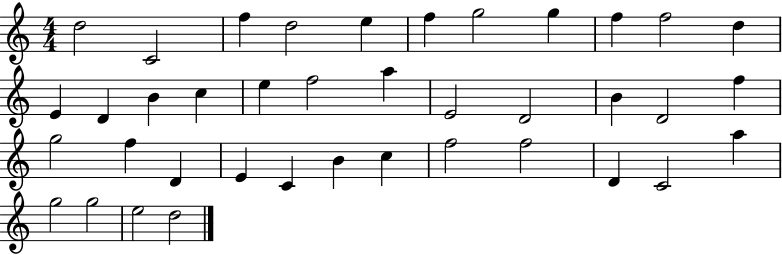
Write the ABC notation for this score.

X:1
T:
M:4/4
L:1/8
K:C
d4 C4 | f2 d4 e2 | f2 g4 g2 | f2 f4 d2 |
E2 D2 B2 c2 | e2 f4 a2 | E4 D4 | B2 D4 f2 |
g4 f2 D2 | E2 C2 B2 c2 | f4 f4 | D2 C4 a2 |
g4 g4 | e4 d4 |]